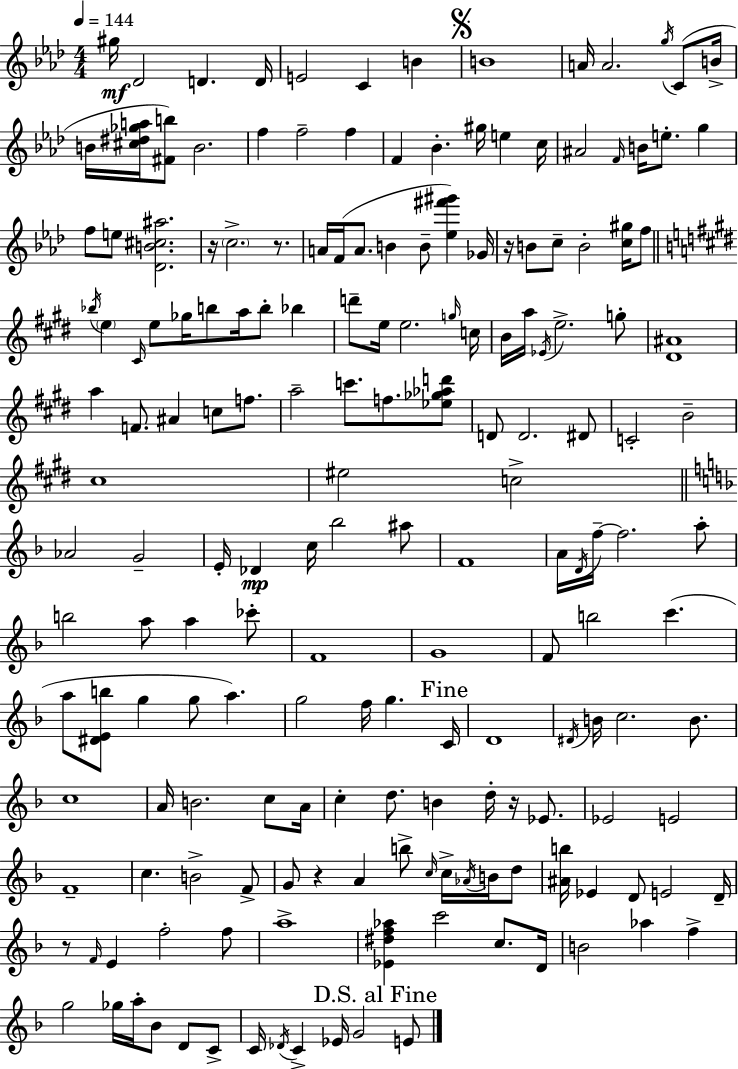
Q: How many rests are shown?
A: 6